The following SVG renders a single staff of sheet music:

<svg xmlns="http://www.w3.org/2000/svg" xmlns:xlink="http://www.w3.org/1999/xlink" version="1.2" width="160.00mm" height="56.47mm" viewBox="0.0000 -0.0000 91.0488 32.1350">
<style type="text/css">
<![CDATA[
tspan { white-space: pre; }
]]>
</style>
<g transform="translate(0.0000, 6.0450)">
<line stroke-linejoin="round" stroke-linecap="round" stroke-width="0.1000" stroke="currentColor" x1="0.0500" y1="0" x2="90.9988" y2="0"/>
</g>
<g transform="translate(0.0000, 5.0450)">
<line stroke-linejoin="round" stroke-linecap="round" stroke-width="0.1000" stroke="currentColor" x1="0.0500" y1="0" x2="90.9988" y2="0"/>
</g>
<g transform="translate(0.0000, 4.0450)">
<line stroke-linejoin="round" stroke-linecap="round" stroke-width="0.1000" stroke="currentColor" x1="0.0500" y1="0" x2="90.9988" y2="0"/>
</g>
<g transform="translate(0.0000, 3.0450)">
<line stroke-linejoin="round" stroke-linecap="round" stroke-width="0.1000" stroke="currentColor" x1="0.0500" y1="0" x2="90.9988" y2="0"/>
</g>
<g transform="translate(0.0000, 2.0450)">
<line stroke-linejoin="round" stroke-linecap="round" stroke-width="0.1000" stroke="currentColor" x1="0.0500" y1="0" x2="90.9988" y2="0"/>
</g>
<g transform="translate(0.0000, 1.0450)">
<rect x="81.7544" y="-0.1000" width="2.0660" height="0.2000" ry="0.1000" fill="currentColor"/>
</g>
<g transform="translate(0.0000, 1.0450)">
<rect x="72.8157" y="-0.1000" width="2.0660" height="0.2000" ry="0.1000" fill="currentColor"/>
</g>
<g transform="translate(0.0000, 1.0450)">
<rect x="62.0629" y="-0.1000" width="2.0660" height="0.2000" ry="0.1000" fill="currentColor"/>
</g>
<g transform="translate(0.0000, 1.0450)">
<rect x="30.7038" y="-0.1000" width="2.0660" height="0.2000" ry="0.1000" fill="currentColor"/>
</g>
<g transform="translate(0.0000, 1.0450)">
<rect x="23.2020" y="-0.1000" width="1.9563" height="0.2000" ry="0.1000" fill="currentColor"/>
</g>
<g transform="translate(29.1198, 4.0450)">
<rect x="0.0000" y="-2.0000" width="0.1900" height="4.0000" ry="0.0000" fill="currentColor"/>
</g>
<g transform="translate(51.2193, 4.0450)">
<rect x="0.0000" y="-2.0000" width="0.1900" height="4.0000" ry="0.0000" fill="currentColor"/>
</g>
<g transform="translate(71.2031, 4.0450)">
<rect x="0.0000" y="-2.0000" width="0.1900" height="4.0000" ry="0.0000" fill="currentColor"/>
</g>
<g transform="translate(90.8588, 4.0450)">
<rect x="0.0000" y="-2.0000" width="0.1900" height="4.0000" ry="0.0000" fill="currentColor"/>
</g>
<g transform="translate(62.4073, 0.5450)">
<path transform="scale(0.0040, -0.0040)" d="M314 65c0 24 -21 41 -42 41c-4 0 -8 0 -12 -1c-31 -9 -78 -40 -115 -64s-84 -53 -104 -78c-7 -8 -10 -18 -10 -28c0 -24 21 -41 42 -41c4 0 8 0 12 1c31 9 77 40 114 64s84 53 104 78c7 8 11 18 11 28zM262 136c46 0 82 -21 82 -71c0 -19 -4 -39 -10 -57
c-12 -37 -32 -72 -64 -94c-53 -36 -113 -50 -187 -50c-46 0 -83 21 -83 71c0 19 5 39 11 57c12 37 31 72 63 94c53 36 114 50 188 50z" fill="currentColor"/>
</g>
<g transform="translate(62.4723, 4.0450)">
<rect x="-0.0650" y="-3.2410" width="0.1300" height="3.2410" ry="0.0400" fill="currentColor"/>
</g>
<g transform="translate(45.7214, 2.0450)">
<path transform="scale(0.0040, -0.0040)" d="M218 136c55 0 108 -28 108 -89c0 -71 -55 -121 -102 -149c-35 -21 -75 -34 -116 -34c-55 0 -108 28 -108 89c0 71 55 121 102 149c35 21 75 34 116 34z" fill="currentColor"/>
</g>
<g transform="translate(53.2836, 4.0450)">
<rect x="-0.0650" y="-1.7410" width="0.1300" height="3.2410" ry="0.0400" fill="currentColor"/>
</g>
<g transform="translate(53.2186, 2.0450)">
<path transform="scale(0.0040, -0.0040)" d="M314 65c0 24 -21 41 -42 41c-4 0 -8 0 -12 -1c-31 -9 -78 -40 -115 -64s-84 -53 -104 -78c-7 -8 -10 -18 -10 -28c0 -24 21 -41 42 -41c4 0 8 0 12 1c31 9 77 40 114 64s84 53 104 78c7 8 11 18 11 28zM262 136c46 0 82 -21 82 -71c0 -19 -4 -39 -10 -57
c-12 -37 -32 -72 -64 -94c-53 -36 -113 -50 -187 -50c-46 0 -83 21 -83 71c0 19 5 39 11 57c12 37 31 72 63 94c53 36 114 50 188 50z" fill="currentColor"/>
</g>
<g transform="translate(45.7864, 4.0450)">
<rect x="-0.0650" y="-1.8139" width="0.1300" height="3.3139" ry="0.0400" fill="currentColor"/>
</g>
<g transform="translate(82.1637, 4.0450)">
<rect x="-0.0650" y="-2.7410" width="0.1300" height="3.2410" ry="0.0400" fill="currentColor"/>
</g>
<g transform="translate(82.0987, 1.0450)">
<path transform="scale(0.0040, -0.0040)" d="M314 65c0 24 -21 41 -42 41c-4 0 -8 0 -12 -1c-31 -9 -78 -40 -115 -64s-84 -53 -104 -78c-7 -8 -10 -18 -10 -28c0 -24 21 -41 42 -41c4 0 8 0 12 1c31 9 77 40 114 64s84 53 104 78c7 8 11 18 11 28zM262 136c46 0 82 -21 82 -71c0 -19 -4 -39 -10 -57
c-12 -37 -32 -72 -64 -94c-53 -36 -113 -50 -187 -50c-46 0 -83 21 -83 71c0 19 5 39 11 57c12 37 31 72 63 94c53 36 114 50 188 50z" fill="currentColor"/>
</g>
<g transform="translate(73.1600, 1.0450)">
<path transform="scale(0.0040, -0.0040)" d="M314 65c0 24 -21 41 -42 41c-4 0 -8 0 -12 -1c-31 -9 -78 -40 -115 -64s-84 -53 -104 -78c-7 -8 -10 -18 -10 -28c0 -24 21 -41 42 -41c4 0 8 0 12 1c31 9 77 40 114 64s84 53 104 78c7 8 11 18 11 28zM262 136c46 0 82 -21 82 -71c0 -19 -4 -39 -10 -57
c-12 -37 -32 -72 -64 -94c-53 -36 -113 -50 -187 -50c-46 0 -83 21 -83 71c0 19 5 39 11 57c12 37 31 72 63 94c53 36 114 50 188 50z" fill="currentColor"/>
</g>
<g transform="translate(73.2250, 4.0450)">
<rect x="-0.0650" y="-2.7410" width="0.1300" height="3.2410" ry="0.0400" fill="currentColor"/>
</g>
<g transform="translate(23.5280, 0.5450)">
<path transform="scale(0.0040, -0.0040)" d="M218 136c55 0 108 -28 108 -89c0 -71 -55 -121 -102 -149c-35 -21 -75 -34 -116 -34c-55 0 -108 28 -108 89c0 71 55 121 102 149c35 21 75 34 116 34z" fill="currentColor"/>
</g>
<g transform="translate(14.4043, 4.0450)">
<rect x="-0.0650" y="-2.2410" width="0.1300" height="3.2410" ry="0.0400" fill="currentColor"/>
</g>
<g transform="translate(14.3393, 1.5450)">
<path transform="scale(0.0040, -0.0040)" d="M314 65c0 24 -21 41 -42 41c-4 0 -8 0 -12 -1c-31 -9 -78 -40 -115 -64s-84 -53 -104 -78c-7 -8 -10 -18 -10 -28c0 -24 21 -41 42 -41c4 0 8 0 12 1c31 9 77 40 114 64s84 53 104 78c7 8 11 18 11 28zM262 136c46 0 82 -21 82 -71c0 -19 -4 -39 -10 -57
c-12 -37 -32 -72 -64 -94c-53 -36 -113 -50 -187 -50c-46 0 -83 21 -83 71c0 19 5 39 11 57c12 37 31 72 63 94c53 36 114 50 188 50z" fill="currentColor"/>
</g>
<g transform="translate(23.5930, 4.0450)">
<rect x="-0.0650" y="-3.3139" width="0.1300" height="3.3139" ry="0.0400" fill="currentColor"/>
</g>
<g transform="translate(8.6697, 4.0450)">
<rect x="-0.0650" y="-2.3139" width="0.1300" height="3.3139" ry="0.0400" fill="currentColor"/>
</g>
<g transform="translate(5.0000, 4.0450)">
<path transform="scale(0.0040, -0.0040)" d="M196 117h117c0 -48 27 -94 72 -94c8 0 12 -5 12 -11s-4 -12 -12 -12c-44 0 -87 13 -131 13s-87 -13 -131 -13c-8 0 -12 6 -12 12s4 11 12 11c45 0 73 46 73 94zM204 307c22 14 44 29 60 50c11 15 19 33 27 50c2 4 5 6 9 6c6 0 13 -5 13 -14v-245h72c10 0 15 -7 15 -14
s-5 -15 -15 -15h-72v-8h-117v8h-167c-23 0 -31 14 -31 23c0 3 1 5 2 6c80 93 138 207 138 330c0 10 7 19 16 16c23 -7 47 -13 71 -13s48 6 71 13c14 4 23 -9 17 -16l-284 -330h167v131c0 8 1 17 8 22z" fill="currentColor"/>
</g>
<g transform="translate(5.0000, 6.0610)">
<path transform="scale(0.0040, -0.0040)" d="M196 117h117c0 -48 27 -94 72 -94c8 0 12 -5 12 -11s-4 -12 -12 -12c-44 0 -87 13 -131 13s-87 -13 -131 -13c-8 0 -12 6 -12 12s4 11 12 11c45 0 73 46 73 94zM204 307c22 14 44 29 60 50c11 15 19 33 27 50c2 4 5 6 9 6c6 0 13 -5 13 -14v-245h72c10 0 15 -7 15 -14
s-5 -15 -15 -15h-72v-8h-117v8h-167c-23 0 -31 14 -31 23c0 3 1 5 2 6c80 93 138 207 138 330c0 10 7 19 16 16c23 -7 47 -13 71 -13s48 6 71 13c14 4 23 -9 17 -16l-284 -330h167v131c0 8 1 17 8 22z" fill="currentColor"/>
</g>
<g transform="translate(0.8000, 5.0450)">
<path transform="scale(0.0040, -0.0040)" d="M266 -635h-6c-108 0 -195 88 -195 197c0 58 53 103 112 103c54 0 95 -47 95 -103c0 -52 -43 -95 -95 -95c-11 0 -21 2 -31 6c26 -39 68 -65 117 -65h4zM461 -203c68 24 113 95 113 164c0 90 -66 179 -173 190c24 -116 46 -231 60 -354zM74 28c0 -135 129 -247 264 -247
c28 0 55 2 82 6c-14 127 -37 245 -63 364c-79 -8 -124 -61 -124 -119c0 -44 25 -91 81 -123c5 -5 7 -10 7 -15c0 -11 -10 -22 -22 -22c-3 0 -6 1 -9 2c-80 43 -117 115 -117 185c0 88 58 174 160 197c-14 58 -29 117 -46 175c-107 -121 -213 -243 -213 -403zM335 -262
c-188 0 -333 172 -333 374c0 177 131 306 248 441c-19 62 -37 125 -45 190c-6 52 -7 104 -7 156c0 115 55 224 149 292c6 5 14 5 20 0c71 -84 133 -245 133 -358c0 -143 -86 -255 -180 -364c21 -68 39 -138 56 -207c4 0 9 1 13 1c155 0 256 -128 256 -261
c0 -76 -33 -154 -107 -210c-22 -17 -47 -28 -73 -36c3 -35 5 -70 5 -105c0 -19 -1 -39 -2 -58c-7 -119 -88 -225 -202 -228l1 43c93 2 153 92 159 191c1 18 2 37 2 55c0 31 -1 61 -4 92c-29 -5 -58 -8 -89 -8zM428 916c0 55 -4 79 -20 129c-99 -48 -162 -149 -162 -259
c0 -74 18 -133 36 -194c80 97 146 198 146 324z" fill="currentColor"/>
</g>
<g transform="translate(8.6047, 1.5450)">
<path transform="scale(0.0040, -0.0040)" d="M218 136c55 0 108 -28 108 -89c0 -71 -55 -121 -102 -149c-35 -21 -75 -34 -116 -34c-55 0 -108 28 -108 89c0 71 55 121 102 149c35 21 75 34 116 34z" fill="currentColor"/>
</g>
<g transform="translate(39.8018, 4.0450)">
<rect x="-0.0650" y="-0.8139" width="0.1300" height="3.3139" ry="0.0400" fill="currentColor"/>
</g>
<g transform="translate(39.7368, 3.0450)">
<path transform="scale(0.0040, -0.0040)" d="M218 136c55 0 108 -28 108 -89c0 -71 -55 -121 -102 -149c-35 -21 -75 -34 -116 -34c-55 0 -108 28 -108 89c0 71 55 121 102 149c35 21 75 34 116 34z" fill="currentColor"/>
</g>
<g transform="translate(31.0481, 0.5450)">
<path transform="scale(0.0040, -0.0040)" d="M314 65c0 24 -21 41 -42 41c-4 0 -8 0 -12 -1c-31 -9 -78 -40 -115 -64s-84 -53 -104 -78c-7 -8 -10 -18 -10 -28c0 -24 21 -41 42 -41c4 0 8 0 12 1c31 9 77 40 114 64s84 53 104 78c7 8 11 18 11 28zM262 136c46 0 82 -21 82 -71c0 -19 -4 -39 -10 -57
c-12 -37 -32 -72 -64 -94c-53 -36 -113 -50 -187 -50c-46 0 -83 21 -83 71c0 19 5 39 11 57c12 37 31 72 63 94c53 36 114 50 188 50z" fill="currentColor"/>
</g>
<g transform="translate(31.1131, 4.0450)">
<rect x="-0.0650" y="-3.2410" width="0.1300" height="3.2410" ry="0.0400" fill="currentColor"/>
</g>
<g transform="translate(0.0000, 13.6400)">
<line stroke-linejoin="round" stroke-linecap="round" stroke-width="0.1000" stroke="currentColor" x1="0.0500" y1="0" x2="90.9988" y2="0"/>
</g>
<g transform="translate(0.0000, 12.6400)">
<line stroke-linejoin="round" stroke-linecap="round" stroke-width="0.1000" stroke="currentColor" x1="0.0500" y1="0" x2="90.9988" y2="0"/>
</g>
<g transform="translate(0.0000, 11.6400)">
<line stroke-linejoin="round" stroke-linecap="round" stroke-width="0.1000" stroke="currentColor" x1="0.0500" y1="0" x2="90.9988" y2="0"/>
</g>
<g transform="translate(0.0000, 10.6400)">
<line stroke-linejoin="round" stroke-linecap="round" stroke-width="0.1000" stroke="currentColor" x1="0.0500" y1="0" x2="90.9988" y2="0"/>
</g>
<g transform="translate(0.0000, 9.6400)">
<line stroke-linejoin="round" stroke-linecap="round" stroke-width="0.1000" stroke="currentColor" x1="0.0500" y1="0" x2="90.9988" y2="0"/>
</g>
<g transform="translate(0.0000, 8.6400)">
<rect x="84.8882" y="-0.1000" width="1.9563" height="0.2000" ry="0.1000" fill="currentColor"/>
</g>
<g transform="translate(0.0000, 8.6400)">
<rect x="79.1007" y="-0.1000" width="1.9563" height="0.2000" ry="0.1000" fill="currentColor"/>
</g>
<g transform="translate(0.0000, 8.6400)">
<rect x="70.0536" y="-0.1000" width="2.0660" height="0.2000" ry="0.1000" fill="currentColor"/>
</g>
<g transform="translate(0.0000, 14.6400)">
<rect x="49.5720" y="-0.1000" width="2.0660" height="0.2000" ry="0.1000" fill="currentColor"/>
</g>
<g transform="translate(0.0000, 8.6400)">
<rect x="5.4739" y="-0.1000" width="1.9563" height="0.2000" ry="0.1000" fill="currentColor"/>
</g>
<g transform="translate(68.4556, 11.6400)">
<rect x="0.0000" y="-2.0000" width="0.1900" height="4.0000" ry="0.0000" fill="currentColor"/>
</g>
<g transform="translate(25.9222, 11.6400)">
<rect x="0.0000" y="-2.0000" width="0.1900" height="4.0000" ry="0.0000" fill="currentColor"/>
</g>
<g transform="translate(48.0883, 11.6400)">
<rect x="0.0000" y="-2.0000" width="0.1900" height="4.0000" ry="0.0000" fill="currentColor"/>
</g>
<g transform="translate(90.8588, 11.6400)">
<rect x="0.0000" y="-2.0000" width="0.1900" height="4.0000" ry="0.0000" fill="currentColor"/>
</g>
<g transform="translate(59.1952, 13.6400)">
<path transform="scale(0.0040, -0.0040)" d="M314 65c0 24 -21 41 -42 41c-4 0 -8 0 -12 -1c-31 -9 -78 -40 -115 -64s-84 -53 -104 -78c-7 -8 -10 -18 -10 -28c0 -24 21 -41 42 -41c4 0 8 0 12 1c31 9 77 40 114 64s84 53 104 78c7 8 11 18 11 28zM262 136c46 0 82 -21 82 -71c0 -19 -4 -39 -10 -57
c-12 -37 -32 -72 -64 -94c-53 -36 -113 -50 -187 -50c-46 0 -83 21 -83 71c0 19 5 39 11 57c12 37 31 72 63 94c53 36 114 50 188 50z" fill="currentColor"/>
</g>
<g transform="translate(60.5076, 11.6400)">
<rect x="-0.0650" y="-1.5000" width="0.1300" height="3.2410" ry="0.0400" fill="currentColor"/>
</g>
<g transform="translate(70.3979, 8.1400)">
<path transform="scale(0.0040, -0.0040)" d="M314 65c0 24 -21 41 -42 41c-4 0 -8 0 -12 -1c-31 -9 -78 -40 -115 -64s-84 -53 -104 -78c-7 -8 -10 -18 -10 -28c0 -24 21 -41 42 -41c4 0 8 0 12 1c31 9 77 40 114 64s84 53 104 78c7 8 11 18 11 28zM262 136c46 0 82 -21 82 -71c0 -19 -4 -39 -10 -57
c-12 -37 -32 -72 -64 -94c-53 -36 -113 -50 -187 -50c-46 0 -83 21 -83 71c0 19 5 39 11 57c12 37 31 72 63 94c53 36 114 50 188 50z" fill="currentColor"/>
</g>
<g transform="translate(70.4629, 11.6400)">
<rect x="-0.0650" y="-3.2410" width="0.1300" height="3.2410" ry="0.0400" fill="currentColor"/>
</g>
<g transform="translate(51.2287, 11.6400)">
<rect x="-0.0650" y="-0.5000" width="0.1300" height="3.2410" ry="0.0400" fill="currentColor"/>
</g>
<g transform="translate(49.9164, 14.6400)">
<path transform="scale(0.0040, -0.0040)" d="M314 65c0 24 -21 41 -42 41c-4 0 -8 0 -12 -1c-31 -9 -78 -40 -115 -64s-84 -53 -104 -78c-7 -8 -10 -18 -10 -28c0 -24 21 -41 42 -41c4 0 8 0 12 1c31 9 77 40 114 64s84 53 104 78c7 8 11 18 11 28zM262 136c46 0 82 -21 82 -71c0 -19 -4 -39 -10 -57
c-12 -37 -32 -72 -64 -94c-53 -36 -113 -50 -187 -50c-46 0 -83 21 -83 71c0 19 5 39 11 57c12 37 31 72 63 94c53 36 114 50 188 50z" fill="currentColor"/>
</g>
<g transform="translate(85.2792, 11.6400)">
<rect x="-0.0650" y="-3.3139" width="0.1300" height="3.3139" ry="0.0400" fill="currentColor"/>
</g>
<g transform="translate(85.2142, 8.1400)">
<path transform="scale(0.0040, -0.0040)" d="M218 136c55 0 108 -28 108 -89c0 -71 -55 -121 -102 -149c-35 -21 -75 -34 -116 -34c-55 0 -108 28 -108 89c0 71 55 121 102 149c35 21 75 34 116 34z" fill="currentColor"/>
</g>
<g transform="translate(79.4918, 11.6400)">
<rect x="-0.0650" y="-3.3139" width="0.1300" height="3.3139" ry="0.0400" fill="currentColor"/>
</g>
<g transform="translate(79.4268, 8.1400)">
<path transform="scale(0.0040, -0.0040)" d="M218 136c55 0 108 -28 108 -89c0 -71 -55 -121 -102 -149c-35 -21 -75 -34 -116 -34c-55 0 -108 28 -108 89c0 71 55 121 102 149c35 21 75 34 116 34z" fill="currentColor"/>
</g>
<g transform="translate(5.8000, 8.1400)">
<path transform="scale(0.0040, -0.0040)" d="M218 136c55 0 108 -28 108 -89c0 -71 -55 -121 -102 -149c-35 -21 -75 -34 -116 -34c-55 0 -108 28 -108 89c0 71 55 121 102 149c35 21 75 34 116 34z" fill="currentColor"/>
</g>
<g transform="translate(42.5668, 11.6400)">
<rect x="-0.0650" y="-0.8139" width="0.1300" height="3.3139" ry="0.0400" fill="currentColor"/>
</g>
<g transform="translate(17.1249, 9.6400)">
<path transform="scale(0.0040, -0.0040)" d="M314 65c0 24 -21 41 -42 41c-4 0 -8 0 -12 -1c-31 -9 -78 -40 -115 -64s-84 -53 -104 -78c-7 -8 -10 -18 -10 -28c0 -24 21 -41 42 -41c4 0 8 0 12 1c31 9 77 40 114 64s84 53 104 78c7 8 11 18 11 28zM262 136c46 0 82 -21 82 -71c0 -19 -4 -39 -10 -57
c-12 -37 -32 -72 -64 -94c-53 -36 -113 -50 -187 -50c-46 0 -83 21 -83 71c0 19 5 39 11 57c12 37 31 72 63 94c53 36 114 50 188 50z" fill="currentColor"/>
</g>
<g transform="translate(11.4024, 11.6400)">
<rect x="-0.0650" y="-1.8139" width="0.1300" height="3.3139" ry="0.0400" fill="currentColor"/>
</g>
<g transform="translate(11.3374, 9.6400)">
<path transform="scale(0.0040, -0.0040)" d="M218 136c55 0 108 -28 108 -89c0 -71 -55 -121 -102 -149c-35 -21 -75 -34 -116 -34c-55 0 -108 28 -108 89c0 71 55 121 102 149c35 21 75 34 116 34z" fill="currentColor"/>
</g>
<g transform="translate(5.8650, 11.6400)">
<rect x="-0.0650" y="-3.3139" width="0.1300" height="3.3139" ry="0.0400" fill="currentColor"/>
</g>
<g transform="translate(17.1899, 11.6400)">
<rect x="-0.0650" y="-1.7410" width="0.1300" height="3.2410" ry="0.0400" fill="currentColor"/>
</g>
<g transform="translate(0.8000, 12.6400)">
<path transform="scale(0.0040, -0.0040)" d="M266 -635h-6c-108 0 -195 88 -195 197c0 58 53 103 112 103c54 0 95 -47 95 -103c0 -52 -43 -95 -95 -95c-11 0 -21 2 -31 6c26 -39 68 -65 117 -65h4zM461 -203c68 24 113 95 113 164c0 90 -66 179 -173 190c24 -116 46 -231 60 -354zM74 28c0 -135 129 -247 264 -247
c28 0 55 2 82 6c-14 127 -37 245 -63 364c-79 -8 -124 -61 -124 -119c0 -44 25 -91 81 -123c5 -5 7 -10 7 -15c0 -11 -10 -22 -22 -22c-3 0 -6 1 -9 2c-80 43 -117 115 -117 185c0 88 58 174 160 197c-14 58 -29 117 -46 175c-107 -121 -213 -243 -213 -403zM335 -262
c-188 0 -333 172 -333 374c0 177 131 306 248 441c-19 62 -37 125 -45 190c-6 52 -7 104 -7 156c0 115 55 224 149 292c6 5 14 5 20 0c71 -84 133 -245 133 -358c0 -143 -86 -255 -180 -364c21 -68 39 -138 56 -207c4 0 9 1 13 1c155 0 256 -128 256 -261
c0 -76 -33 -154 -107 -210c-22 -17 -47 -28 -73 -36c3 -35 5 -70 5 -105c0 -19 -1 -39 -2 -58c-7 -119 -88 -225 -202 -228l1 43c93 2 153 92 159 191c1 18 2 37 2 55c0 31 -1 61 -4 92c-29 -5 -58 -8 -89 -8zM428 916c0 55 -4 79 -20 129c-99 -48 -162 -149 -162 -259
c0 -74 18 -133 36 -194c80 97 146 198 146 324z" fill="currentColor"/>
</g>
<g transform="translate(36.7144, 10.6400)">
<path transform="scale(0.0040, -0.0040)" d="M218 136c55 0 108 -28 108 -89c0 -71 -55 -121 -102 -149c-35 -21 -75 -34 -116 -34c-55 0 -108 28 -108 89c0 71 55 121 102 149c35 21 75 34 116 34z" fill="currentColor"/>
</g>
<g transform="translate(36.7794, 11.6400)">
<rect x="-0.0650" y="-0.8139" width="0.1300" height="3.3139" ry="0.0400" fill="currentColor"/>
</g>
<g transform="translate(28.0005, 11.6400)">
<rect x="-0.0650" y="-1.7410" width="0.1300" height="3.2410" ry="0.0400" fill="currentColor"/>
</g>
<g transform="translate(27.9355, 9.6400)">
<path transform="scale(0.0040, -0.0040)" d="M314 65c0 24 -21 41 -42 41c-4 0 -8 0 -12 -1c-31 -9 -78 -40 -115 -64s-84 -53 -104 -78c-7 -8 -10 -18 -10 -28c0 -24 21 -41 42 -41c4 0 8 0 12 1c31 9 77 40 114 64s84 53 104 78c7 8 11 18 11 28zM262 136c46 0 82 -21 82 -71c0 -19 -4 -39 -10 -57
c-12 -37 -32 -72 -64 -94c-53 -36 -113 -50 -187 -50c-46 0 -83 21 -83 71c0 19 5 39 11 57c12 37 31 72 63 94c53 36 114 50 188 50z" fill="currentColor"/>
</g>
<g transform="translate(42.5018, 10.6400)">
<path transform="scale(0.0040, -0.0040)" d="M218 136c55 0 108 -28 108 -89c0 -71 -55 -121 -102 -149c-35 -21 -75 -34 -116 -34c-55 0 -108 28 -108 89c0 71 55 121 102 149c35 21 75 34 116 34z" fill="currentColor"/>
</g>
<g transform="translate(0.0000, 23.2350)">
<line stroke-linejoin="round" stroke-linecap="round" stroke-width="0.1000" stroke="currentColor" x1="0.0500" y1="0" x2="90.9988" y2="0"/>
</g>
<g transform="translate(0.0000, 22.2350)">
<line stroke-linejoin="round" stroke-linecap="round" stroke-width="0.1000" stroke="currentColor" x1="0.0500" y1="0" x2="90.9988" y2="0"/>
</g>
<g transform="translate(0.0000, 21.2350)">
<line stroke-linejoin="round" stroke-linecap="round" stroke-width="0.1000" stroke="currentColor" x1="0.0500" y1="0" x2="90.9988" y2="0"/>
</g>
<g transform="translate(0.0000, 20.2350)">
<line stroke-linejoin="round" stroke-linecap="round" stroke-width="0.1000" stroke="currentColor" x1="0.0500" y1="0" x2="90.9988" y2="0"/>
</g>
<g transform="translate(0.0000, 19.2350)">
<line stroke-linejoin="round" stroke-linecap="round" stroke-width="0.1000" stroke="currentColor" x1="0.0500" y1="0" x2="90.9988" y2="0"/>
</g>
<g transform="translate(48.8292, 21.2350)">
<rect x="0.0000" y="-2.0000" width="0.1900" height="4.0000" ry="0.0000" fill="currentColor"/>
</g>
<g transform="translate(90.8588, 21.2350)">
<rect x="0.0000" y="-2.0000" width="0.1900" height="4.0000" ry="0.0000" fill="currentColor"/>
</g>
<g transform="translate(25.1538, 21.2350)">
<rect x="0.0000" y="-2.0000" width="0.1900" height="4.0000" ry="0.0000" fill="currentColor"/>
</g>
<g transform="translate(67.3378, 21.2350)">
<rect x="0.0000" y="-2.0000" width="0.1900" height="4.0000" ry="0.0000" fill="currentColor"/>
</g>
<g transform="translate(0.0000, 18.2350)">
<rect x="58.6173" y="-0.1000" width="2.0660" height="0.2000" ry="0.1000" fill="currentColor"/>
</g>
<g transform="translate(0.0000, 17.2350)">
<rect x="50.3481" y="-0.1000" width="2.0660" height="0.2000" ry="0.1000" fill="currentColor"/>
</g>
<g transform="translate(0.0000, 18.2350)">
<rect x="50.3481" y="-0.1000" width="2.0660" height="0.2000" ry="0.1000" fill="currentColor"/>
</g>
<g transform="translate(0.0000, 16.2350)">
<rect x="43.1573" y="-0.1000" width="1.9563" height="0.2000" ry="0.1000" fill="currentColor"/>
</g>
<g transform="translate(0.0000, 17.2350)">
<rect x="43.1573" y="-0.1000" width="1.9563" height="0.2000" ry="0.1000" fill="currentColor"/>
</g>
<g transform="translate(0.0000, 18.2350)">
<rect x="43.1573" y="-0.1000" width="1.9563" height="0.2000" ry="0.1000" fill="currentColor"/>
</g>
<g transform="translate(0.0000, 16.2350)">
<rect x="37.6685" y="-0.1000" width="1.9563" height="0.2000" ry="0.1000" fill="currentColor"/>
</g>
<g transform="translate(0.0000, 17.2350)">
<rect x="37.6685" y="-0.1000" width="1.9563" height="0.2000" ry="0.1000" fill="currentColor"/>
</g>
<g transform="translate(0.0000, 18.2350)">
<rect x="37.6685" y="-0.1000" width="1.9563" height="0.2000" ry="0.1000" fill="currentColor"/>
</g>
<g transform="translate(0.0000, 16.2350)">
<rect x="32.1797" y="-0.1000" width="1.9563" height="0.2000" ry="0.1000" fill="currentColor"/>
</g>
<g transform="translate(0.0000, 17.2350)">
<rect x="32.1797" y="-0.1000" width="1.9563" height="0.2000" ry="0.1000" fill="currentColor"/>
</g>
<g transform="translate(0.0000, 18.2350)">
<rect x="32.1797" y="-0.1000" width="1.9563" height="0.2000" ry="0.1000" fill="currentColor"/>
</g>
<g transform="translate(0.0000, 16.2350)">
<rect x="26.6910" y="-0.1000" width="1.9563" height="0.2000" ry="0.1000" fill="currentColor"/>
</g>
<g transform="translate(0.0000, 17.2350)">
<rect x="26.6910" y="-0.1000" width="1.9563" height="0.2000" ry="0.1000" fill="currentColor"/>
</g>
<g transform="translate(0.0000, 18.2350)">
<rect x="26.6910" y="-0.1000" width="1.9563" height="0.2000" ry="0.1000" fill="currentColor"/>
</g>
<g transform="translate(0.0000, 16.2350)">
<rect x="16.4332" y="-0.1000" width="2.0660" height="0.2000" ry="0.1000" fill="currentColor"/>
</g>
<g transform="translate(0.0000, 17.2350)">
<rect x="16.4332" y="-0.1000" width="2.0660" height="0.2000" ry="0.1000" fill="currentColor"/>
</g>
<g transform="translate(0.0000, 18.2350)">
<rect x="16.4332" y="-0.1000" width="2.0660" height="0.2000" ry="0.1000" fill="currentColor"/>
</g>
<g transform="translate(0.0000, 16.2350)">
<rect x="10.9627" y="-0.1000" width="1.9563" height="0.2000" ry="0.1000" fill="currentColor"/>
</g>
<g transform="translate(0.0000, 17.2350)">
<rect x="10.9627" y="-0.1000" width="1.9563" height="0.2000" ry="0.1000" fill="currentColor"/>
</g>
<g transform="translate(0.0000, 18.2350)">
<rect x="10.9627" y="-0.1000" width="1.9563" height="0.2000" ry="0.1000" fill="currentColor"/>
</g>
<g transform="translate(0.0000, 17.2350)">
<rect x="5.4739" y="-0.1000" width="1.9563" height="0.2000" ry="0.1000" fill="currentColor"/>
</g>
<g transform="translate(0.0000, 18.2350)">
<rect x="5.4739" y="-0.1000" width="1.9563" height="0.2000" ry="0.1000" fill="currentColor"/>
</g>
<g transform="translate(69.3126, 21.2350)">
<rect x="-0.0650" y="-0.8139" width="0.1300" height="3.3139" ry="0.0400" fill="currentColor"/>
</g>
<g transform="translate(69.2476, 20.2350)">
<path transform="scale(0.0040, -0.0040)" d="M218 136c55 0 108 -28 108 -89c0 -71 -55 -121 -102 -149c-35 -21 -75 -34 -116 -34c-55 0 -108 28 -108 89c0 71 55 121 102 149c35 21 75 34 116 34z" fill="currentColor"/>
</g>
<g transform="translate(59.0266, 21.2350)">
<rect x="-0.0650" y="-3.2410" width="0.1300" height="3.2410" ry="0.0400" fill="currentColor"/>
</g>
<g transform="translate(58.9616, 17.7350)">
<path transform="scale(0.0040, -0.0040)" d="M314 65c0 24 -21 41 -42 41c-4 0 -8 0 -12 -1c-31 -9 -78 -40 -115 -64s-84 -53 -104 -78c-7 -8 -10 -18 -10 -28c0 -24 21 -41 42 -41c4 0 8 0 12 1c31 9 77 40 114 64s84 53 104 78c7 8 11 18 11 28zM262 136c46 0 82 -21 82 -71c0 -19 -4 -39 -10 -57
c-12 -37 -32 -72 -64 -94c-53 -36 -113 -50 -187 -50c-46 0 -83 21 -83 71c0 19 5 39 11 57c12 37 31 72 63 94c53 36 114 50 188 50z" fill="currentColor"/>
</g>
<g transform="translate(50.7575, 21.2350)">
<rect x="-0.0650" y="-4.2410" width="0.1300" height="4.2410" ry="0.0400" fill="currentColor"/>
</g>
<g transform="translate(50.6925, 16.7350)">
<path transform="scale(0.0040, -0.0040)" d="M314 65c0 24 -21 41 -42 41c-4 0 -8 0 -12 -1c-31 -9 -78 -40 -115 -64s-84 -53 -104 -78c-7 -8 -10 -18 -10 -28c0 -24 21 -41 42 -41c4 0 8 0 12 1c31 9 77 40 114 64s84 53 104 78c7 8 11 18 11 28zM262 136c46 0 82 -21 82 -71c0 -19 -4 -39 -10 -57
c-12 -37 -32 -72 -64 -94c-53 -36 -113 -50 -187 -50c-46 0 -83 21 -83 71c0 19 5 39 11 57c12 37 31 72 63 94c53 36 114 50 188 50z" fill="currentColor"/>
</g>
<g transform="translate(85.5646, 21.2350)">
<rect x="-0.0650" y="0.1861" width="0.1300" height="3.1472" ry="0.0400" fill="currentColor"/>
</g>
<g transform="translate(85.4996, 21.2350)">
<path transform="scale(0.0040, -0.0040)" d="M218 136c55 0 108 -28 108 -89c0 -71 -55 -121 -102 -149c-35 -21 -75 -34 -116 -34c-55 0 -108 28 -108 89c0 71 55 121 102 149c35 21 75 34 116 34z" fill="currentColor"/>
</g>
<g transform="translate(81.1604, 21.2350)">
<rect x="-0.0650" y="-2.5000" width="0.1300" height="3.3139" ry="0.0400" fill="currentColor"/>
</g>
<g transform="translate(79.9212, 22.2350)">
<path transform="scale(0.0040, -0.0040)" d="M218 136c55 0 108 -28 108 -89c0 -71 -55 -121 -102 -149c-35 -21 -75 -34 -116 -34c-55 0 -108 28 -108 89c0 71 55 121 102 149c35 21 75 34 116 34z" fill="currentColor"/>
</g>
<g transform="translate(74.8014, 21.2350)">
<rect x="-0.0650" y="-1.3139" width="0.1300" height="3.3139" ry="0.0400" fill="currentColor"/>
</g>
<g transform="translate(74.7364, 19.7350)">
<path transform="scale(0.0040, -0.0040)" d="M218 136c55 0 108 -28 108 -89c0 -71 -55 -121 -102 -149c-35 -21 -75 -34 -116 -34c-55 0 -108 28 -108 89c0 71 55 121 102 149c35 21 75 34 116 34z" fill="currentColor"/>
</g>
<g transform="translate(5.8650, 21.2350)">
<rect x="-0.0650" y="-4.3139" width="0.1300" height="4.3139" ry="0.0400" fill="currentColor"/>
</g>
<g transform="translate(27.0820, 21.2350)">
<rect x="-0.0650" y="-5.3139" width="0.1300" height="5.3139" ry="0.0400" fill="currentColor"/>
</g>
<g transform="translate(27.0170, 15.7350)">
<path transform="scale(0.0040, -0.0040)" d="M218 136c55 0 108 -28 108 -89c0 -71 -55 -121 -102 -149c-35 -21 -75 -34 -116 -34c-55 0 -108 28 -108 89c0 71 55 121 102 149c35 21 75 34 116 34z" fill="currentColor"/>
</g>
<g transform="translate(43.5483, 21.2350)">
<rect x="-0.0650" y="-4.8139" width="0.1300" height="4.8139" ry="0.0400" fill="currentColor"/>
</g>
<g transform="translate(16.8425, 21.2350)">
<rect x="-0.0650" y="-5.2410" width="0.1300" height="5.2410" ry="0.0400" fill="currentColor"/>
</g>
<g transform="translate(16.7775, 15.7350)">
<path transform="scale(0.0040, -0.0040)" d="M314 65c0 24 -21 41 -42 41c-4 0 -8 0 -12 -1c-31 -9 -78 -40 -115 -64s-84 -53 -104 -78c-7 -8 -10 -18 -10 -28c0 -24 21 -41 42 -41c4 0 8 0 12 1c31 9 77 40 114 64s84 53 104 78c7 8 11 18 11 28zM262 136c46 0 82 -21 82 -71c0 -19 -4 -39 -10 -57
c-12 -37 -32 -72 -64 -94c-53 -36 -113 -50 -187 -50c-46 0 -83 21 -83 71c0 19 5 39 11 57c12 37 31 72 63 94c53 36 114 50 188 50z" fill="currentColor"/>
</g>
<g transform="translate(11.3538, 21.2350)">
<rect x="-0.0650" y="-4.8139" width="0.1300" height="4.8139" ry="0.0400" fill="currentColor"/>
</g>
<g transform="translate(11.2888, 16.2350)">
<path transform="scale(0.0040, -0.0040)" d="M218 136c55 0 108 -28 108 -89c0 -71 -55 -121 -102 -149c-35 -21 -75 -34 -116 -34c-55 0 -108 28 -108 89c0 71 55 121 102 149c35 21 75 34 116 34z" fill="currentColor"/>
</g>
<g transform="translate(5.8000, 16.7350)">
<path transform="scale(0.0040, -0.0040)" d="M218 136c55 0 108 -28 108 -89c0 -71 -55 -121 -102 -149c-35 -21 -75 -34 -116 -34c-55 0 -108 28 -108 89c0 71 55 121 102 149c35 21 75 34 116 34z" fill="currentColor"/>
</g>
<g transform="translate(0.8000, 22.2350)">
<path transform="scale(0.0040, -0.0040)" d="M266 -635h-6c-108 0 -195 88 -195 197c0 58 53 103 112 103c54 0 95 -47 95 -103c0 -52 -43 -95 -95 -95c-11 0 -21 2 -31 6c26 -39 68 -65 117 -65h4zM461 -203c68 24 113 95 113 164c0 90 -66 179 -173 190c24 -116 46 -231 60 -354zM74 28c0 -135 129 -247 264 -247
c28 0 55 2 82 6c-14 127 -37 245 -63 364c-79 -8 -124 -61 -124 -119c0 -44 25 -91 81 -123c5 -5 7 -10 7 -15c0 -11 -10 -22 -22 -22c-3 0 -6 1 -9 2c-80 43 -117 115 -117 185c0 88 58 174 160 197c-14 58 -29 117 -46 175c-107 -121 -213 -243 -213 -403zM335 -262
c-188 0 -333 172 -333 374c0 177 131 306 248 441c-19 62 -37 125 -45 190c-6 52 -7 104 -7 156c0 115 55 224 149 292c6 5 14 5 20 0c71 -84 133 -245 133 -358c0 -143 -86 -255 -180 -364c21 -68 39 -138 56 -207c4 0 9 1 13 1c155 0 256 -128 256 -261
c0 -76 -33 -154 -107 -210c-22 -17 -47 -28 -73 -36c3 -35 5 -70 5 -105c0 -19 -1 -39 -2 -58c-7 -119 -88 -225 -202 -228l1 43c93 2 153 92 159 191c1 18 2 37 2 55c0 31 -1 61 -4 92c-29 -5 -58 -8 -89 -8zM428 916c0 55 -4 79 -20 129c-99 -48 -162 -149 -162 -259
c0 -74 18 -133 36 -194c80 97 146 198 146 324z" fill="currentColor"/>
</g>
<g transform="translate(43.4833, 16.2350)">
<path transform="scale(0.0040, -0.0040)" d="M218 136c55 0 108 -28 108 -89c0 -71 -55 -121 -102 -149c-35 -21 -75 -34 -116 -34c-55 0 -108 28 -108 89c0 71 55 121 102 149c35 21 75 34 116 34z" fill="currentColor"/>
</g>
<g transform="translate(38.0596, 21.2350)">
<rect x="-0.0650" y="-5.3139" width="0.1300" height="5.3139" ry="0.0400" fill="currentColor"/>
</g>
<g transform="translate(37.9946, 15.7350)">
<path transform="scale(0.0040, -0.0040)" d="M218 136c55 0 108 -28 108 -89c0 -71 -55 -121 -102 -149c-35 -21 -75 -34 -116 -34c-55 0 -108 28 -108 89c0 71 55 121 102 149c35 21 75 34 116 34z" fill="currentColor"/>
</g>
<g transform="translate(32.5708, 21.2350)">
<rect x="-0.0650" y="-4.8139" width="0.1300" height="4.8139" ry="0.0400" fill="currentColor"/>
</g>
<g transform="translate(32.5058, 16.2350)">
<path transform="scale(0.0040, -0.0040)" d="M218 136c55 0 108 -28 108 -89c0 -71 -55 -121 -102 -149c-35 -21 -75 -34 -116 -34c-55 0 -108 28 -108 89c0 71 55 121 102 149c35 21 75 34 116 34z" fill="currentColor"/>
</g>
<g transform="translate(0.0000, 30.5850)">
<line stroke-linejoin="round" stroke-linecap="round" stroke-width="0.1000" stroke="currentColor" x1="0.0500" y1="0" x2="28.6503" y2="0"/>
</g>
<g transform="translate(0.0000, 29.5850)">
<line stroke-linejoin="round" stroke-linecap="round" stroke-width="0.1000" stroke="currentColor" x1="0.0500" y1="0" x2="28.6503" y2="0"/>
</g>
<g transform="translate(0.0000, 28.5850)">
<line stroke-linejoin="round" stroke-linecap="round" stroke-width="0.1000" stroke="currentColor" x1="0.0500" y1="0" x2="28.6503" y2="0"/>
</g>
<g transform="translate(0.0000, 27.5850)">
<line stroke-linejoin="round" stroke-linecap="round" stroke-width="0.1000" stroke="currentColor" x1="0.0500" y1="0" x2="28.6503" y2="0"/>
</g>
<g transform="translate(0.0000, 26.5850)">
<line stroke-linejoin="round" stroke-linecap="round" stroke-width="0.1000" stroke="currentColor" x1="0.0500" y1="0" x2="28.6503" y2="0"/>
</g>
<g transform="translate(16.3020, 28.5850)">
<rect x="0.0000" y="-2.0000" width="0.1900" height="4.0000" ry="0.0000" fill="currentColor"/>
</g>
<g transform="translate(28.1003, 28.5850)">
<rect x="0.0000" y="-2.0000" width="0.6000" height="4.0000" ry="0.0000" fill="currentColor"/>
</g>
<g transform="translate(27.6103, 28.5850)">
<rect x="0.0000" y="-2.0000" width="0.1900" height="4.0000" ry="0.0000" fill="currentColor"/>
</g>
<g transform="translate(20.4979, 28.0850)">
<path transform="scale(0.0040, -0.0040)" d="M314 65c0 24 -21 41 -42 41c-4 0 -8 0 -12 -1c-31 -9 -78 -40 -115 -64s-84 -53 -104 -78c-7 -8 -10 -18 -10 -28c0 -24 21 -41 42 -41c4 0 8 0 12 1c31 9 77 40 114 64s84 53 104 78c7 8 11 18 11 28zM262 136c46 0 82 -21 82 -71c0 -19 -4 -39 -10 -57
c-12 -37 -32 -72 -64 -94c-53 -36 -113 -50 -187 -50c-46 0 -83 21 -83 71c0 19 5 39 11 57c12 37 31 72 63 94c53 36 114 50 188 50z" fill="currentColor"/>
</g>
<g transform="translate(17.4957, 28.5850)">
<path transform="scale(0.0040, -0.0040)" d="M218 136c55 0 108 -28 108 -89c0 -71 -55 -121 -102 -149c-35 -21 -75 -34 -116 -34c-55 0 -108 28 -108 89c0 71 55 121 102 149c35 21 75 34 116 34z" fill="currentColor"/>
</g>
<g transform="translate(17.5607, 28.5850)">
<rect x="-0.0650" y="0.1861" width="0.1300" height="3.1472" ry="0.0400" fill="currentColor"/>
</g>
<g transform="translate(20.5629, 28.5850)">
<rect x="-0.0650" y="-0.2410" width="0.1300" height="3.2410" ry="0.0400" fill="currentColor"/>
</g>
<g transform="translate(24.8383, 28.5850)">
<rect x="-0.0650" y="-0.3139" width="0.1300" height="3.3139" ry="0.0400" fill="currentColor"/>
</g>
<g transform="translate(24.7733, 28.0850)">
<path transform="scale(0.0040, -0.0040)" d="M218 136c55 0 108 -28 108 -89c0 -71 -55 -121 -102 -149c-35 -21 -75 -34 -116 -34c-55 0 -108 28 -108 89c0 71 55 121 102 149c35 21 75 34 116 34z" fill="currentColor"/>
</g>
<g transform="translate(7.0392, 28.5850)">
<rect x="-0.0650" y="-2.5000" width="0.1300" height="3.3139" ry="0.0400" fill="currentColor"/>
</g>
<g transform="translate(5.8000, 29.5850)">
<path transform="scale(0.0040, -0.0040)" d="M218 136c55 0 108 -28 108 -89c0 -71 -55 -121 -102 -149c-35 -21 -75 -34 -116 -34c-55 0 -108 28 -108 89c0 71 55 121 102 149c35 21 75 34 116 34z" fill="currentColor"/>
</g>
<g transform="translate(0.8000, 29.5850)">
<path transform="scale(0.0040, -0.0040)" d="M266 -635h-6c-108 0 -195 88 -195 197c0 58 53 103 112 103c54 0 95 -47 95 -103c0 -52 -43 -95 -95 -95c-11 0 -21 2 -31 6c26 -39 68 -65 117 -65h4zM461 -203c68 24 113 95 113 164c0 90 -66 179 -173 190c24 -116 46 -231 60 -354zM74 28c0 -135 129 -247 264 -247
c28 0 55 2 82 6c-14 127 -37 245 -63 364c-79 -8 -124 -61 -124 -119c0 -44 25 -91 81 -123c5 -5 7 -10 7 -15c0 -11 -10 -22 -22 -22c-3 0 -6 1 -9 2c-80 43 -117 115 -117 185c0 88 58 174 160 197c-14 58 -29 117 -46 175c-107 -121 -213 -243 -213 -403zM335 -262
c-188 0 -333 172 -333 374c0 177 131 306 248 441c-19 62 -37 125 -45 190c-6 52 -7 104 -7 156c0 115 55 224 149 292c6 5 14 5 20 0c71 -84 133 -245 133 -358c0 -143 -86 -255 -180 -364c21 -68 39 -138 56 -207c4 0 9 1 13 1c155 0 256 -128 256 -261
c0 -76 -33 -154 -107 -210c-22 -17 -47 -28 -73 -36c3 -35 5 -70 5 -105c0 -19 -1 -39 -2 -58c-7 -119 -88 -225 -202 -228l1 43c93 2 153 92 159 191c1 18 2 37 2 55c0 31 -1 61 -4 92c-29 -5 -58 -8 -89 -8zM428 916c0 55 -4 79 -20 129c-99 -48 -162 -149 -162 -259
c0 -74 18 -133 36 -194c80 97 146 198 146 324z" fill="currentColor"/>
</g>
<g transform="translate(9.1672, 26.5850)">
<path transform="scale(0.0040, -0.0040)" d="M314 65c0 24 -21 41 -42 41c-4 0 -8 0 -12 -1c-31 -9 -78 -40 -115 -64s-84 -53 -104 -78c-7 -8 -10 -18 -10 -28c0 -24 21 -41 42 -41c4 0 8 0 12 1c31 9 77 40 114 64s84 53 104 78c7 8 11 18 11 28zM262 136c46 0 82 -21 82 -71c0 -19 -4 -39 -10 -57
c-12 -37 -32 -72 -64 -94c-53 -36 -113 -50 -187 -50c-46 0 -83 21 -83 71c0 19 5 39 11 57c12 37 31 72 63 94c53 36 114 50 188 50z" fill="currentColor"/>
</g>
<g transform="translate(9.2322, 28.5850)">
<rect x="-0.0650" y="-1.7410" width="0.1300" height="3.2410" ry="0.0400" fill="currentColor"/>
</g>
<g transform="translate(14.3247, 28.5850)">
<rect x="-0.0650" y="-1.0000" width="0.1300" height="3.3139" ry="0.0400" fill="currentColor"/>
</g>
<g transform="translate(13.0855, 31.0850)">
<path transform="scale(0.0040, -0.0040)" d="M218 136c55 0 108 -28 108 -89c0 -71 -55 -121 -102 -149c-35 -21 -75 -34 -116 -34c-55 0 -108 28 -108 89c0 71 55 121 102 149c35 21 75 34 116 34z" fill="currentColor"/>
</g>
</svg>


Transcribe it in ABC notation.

X:1
T:
M:4/4
L:1/8
K:C
g2 g4 b2 | b4 d2 f2 | f4 b4 | a4 a4 |
b2 f2 f4 | f4 d2 d2 | C4 E4 | b4 b2 b2 |
d'2 e'2 f'4 | f'2 e'2 f'2 e'2 | d'4 b4 | d2 e2 G2 B2 |
G2 f4 D2 | B2 c4 c2 |]